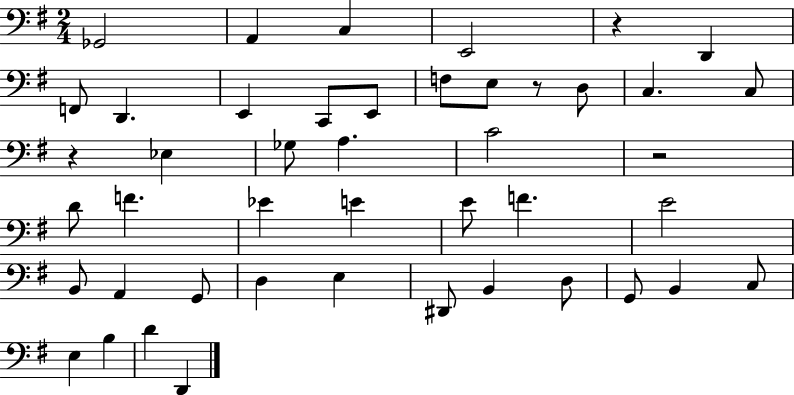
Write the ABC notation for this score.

X:1
T:
M:2/4
L:1/8
K:G clef=bass
_G,,4 | A,,2 C,2 | E,,4 | z2 D,,2 |
=F,, D,,3 | E,,2 C,, E,, | =F, E, z D, | C,3 C, |
z2 _E,2 | _G, A,3 | C4 | z4 |
D =F3 | _E2 =E2 | E =F3 | E4 |
B,, A,,2 G,, | D,2 E,2 | ^D,, B,,2 =D, | G,, B,,2 C, |
E,2 B,2 | D2 D,,2 |]